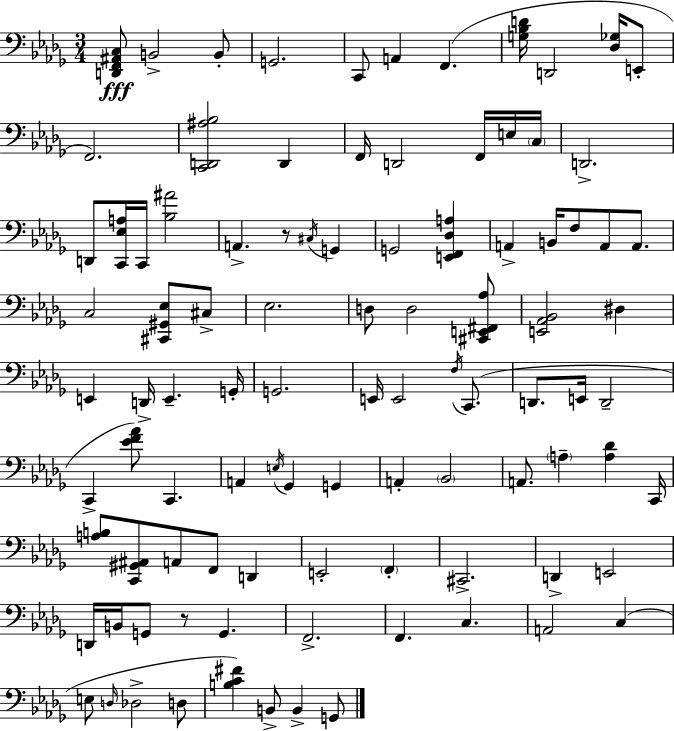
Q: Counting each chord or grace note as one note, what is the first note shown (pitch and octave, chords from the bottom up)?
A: [D2,F2,A#2,C3]